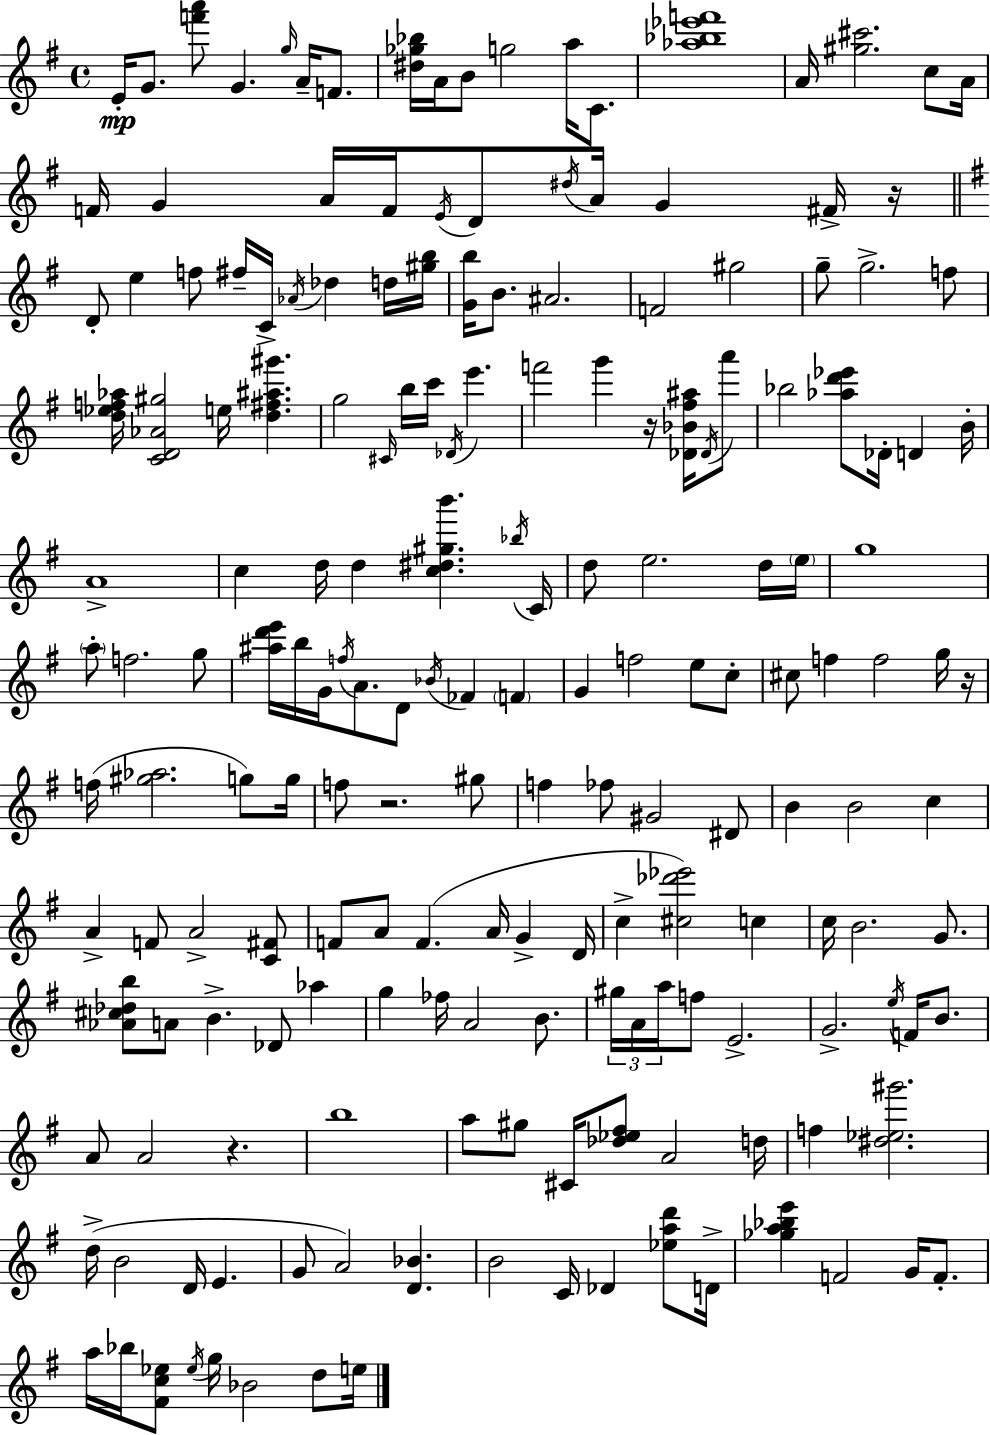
{
  \clef treble
  \time 4/4
  \defaultTimeSignature
  \key g \major
  e'16-.\mp g'8. <f''' a'''>8 g'4. \grace { g''16 } a'16-- f'8. | <dis'' ges'' bes''>16 a'16 b'8 g''2 a''16 c'8. | <aes'' bes'' ees''' f'''>1 | a'16 <gis'' cis'''>2. c''8 a'16 | \break f'16 g'4 a'16 f'16 \acciaccatura { e'16 } d'8 \acciaccatura { dis''16 } a'16 g'4 fis'16-> r16 | \bar "||" \break \key g \major d'8-. e''4 f''8 fis''16-- c'16-> \acciaccatura { aes'16 } des''4 d''16 <gis'' b''>16 | <g' b''>16 b'8. ais'2. | f'2 gis''2 | g''8-- g''2.-> f''8 | \break <d'' ees'' f'' aes''>16 <c' d' aes' gis''>2 e''16 <d'' fis'' ais'' gis'''>4. | g''2 \grace { cis'16 } b''16 c'''16 \acciaccatura { des'16 } e'''4. | f'''2 g'''4 r16 <des' bes' fis'' ais''>16 \acciaccatura { des'16 } a'''8 | bes''2 <aes'' d''' ees'''>8 des'16-. d'4 b'16-. | \break a'1-> | c''4 d''16 d''4 <c'' dis'' gis'' b'''>4. \acciaccatura { bes''16 } c'16 | d''8 e''2. d''16 \parenthesize e''16 | g''1 | \break \parenthesize a''8-. f''2. g''8 | <ais'' d''' e'''>16 b''16 g'16 \acciaccatura { f''16 } a'8. d'8 \acciaccatura { bes'16 } fes'4 \parenthesize f'4 | g'4 f''2 e''8 c''8-. | cis''8 f''4 f''2 g''16 r16 | \break f''16( <gis'' aes''>2. g''8) g''16 | f''8 r2. gis''8 | f''4 fes''8 gis'2 dis'8 | b'4 b'2 c''4 | \break a'4-> f'8 a'2-> <c' fis'>8 | f'8 a'8 f'4.( a'16 g'4-> d'16 | c''4-> <cis'' des''' ees'''>2) c''4 | c''16 b'2. g'8. | \break <aes' cis'' des'' b''>8 a'8 b'4.-> des'8 aes''4 | g''4 fes''16 a'2 b'8. | \tuplet 3/2 { gis''16 a'16 a''16 } f''8 e'2.-> | g'2.-> \acciaccatura { e''16 } f'16 b'8. | \break a'8 a'2 r4. | b''1 | a''8 gis''8 cis'16 <des'' ees'' fis''>8 a'2 d''16 | f''4 <dis'' ees'' gis'''>2. | \break d''16->( b'2 d'16 e'4. | g'8 a'2) <d' bes'>4. | b'2 c'16 des'4 <ees'' a'' d'''>8 d'16-> | <ges'' a'' bes'' e'''>4 f'2 g'16 f'8.-. | \break a''16 bes''16 <fis' c'' ees''>8 \acciaccatura { ees''16 } g''16 bes'2 d''8 e''16 | \bar "|."
}